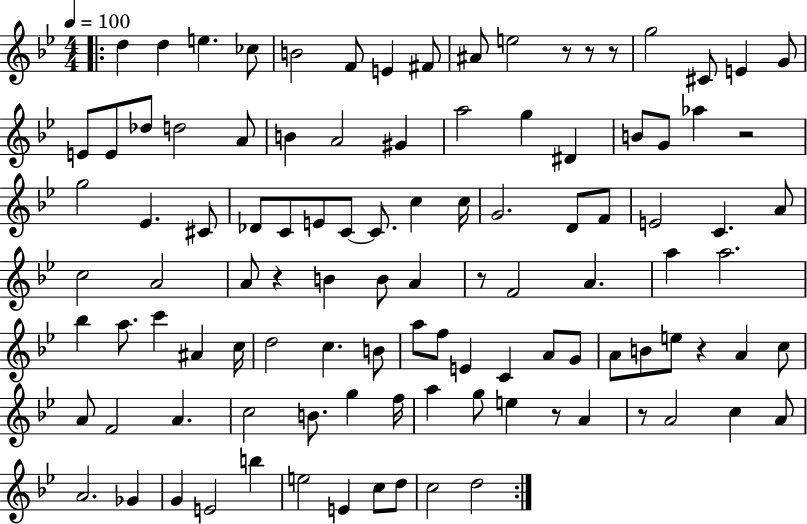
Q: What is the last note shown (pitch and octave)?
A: D5